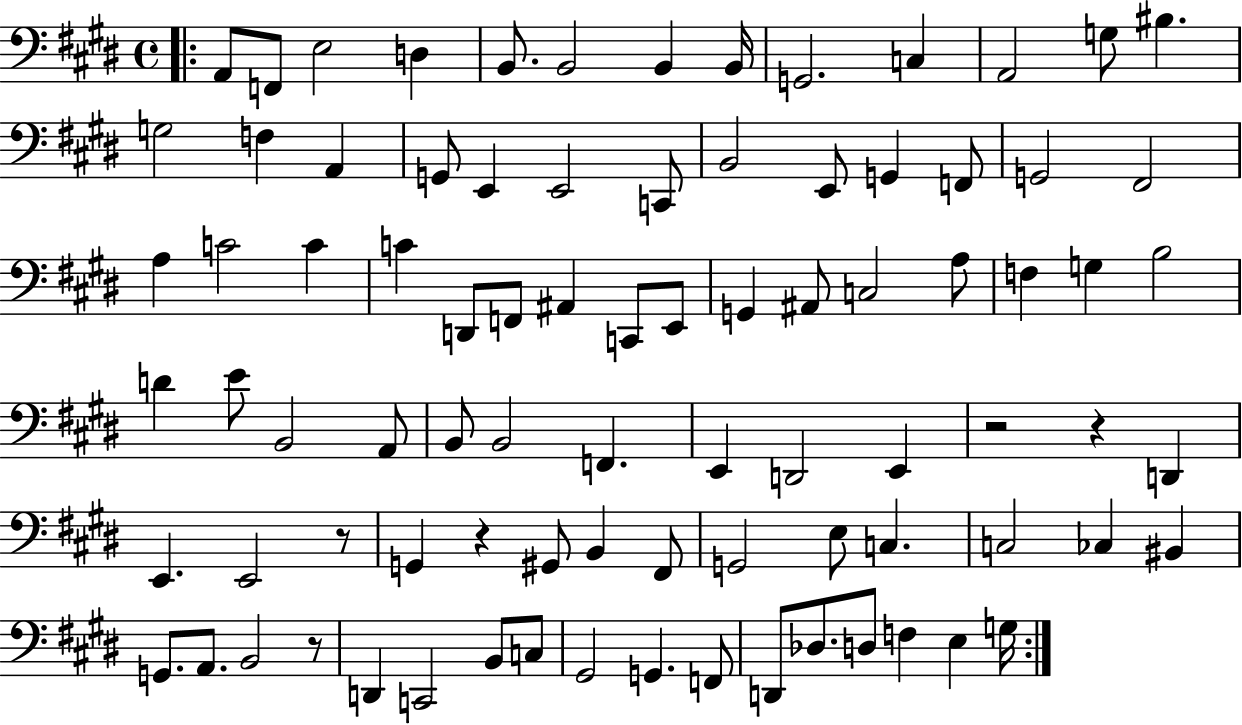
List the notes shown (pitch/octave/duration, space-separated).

A2/e F2/e E3/h D3/q B2/e. B2/h B2/q B2/s G2/h. C3/q A2/h G3/e B#3/q. G3/h F3/q A2/q G2/e E2/q E2/h C2/e B2/h E2/e G2/q F2/e G2/h F#2/h A3/q C4/h C4/q C4/q D2/e F2/e A#2/q C2/e E2/e G2/q A#2/e C3/h A3/e F3/q G3/q B3/h D4/q E4/e B2/h A2/e B2/e B2/h F2/q. E2/q D2/h E2/q R/h R/q D2/q E2/q. E2/h R/e G2/q R/q G#2/e B2/q F#2/e G2/h E3/e C3/q. C3/h Cb3/q B#2/q G2/e. A2/e. B2/h R/e D2/q C2/h B2/e C3/e G#2/h G2/q. F2/e D2/e Db3/e. D3/e F3/q E3/q G3/s